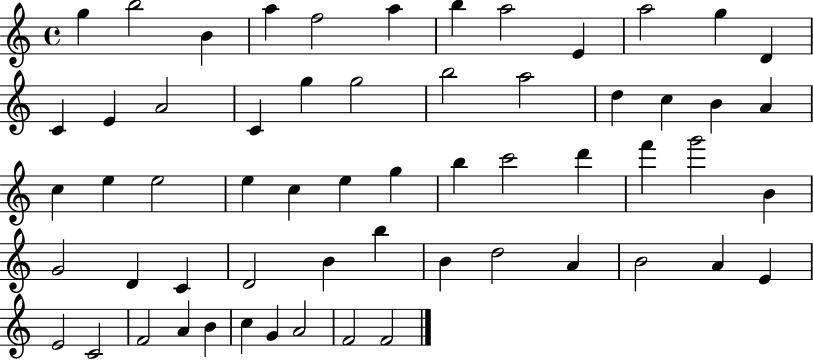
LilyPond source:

{
  \clef treble
  \time 4/4
  \defaultTimeSignature
  \key c \major
  g''4 b''2 b'4 | a''4 f''2 a''4 | b''4 a''2 e'4 | a''2 g''4 d'4 | \break c'4 e'4 a'2 | c'4 g''4 g''2 | b''2 a''2 | d''4 c''4 b'4 a'4 | \break c''4 e''4 e''2 | e''4 c''4 e''4 g''4 | b''4 c'''2 d'''4 | f'''4 g'''2 b'4 | \break g'2 d'4 c'4 | d'2 b'4 b''4 | b'4 d''2 a'4 | b'2 a'4 e'4 | \break e'2 c'2 | f'2 a'4 b'4 | c''4 g'4 a'2 | f'2 f'2 | \break \bar "|."
}